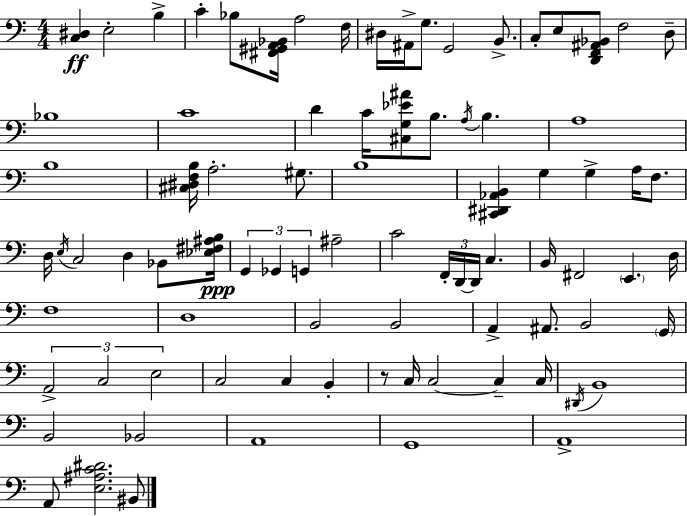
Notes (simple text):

[C3,D#3]/q E3/h B3/q C4/q Bb3/e [F#2,G#2,A2,Bb2]/s A3/h F3/s D#3/s A#2/s G3/e. G2/h B2/e. C3/e E3/e [D2,F2,A#2,Bb2]/e F3/h D3/e Bb3/w C4/w D4/q C4/s [C#3,G3,Eb4,A#4]/e B3/e. {A3/s} B3/q. A3/w B3/w [C#3,D#3,F3,B3]/s A3/h. G#3/e. B3/w [C#2,D#2,Ab2,B2]/q G3/q G3/q A3/s F3/e. D3/s {E3/s} C3/h D3/q Bb2/e [Eb3,F#3,A#3,B3]/s 3(G2/q Gb2/q G2/q) A#3/h C4/h 3(F2/s D2/s D2/s) C3/q. B2/s F#2/h E2/q. D3/s F3/w D3/w B2/h B2/h A2/q A#2/e. B2/h G2/s 3(A2/h C3/h E3/h) C3/h C3/q B2/q R/e C3/s C3/h C3/q C3/s {D#2/s} B2/w B2/h Bb2/h A2/w G2/w A2/w A2/e [E3,A#3,C4,D#4]/h. B#2/e